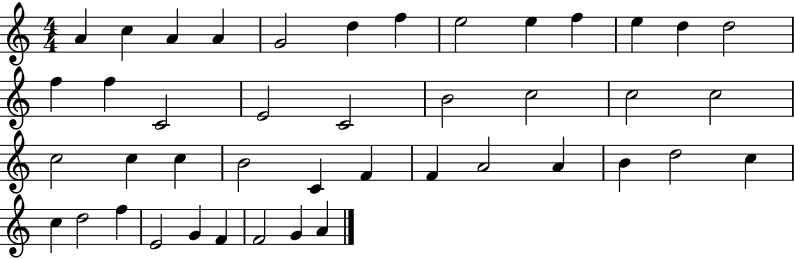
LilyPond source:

{
  \clef treble
  \numericTimeSignature
  \time 4/4
  \key c \major
  a'4 c''4 a'4 a'4 | g'2 d''4 f''4 | e''2 e''4 f''4 | e''4 d''4 d''2 | \break f''4 f''4 c'2 | e'2 c'2 | b'2 c''2 | c''2 c''2 | \break c''2 c''4 c''4 | b'2 c'4 f'4 | f'4 a'2 a'4 | b'4 d''2 c''4 | \break c''4 d''2 f''4 | e'2 g'4 f'4 | f'2 g'4 a'4 | \bar "|."
}